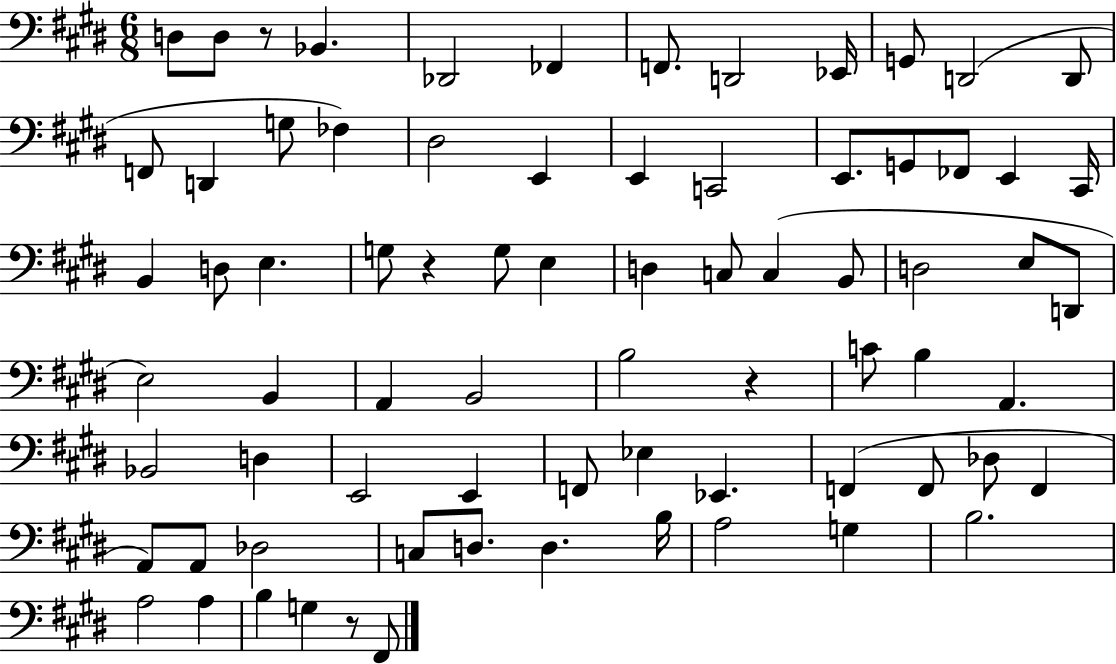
{
  \clef bass
  \numericTimeSignature
  \time 6/8
  \key e \major
  d8 d8 r8 bes,4. | des,2 fes,4 | f,8. d,2 ees,16 | g,8 d,2( d,8 | \break f,8 d,4 g8 fes4) | dis2 e,4 | e,4 c,2 | e,8. g,8 fes,8 e,4 cis,16 | \break b,4 d8 e4. | g8 r4 g8 e4 | d4 c8 c4( b,8 | d2 e8 d,8 | \break e2) b,4 | a,4 b,2 | b2 r4 | c'8 b4 a,4. | \break bes,2 d4 | e,2 e,4 | f,8 ees4 ees,4. | f,4( f,8 des8 f,4 | \break a,8) a,8 des2 | c8 d8. d4. b16 | a2 g4 | b2. | \break a2 a4 | b4 g4 r8 fis,8 | \bar "|."
}